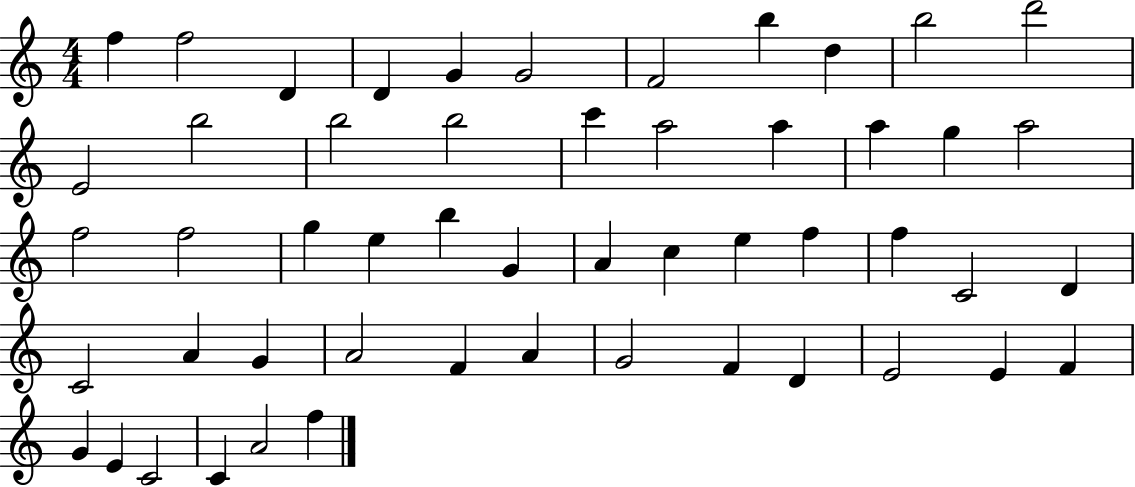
X:1
T:
M:4/4
L:1/8
K:C
f2 f4 D2 | D2 G2 G4 | F4 b2 d2 | b4 d'4 |
E4 b4 | b4 b4 | c'2 a4 a2 | a2 g2 a4 |
f4 f4 | g2 e2 b2 G2 | A2 c2 e2 f2 | f2 C4 D2 |
C4 A2 G2 | A4 F2 A2 | G4 F2 D2 | E4 E2 F2 |
G2 E2 C4 | C2 A4 f2 |]